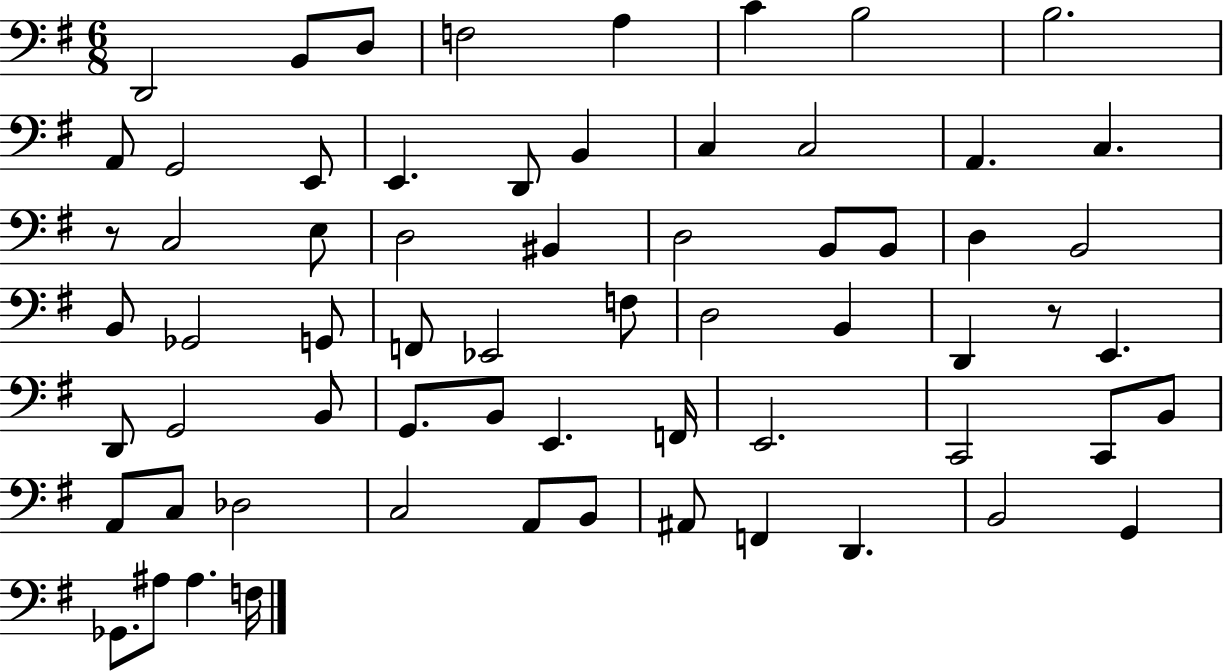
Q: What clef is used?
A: bass